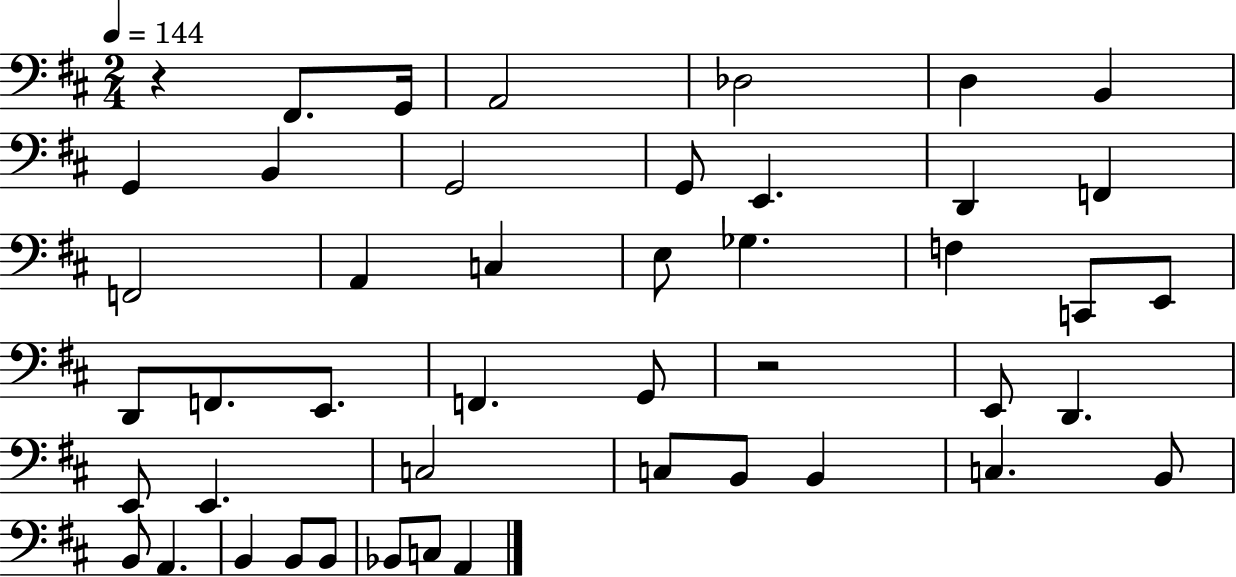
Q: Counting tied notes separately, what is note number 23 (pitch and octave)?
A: F2